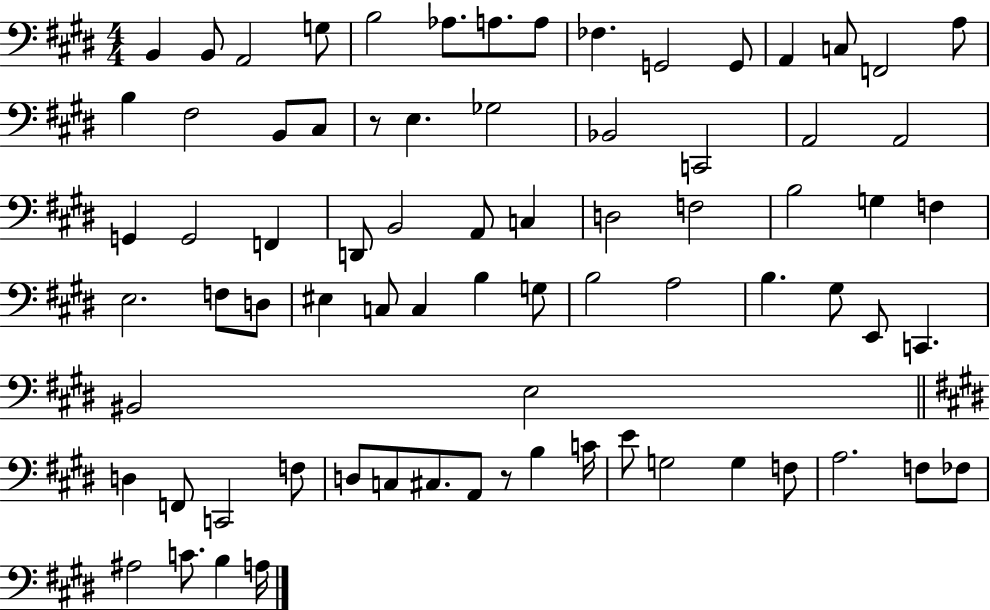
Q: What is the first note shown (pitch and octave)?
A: B2